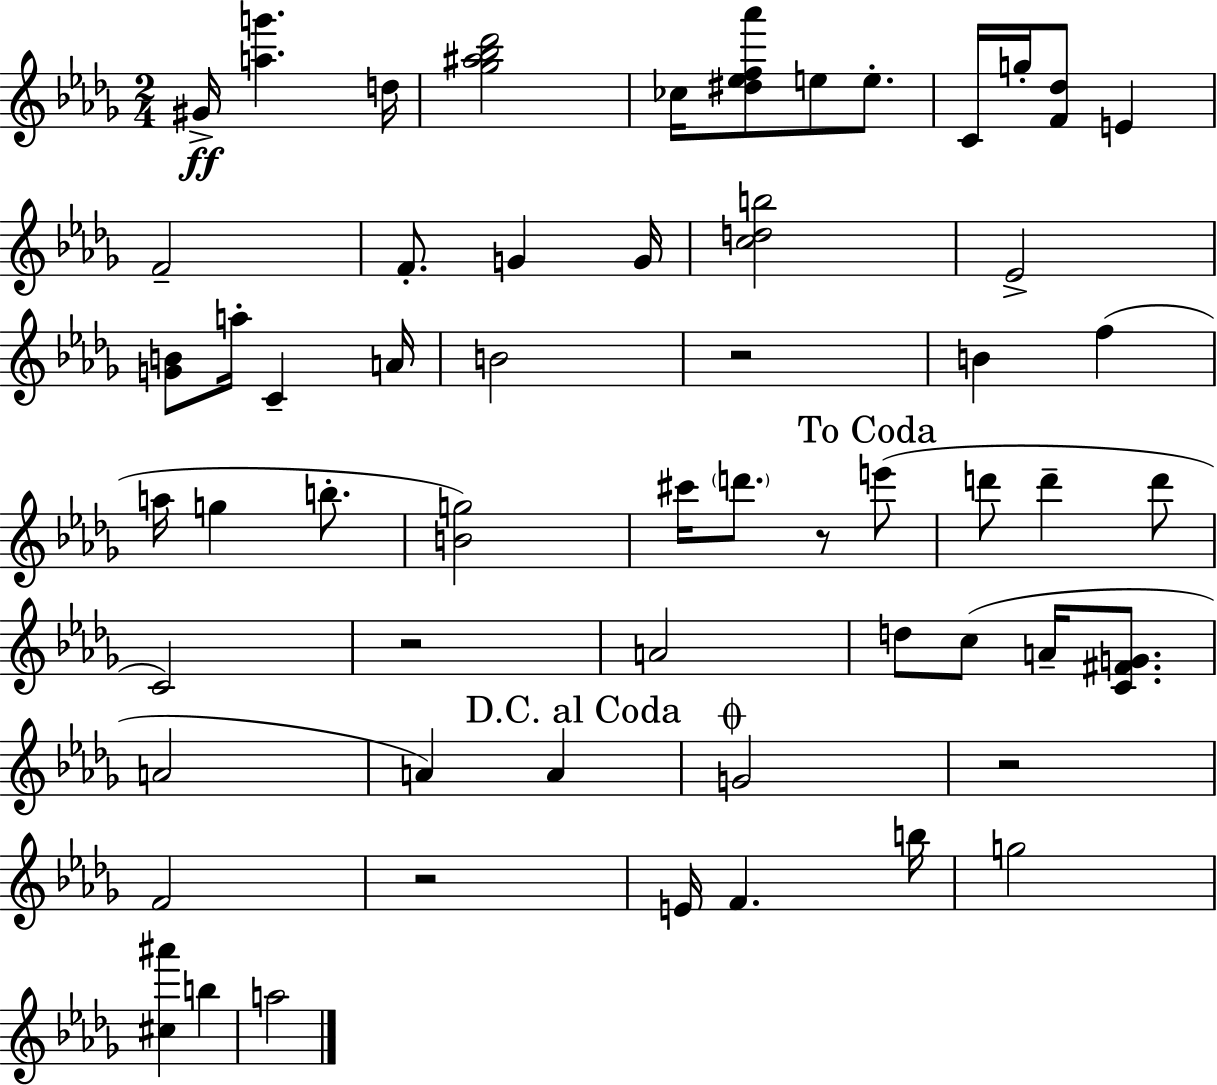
X:1
T:
M:2/4
L:1/8
K:Bbm
!ff!!accent!^G/2 [=a=g']3 =d/2 | [g^abd']4 | _c/2 [^defa'] =e .=e3/2 | C/2 .=g/2 [Fd] =E2 |
!tenuto!F4 | .F3/2 =G2 =G/2 | [c=d=b]4 | !accent!E4 |
[=G=B] .=a/2 !tenuto!C2 =A/2 | =B4 | z4 | =B2 (f2 |
=a/2 =g2 .=b3/2 | [=B=g]4) | ^c'/2 =d'3/2 z (=e' "^To Coda"| =d' !tenuto!=d'2 =d' |
C4) | z4 | =A4 | =d (c !tenuto!=A/2 [C^F=G]3/2 |
=A4 | =A2) =A2 "^D.C. al Coda"| !coda!=G4 | z4 |
F4 | z4 | =E/2 F3 =b/2 | =g4 |
[^c^a']2 =b2 | =a4 |]